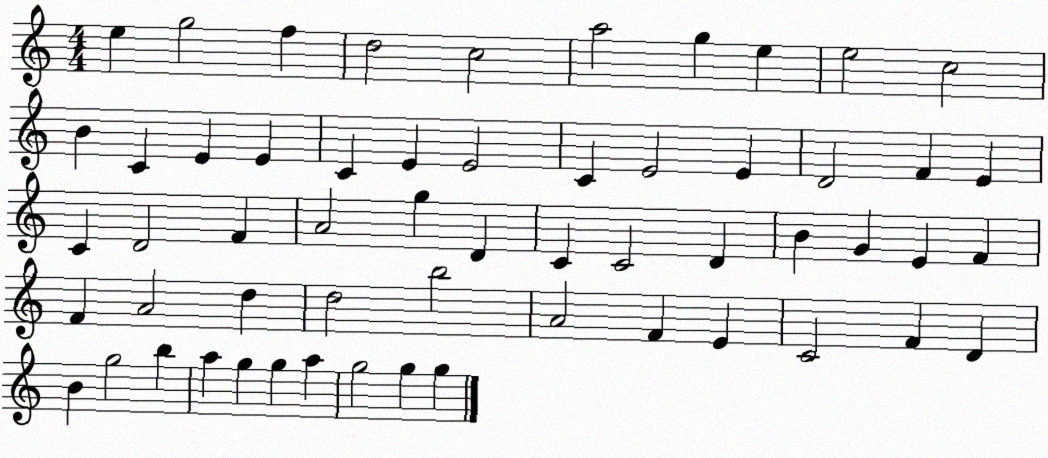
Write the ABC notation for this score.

X:1
T:
M:4/4
L:1/8
K:C
e2 g4 f2 | d4 c4 | a4 g2 e2 | e4 c4 |
B2 C2 E2 E2 | C2 E2 E4 | C2 E4 E2 | D4 F2 E2 |
C2 D4 F2 | A4 g2 D2 | C2 C4 D2 | B2 G2 E2 F2 |
F2 A4 d2 | d4 b4 | A4 F2 E2 | C4 F2 D2 |
B2 g4 b2 | a2 g2 g2 a2 | g4 g2 g2 |]